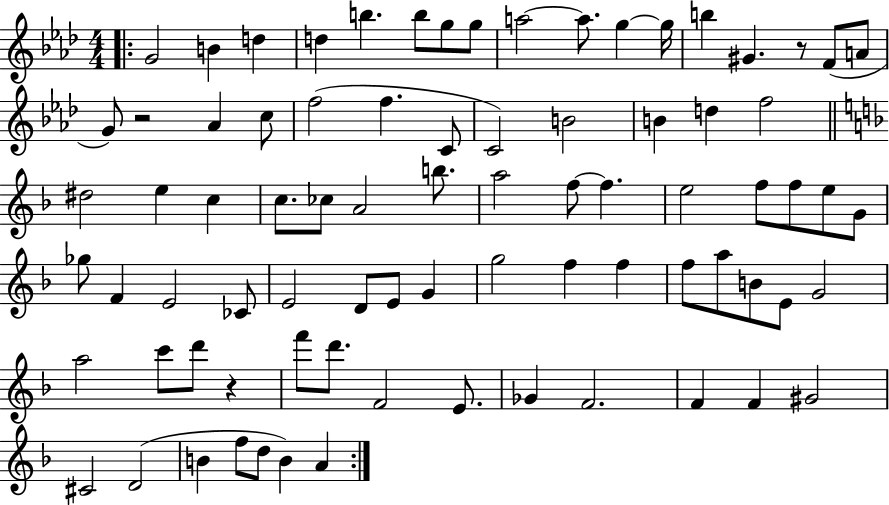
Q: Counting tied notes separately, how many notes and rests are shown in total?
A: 80